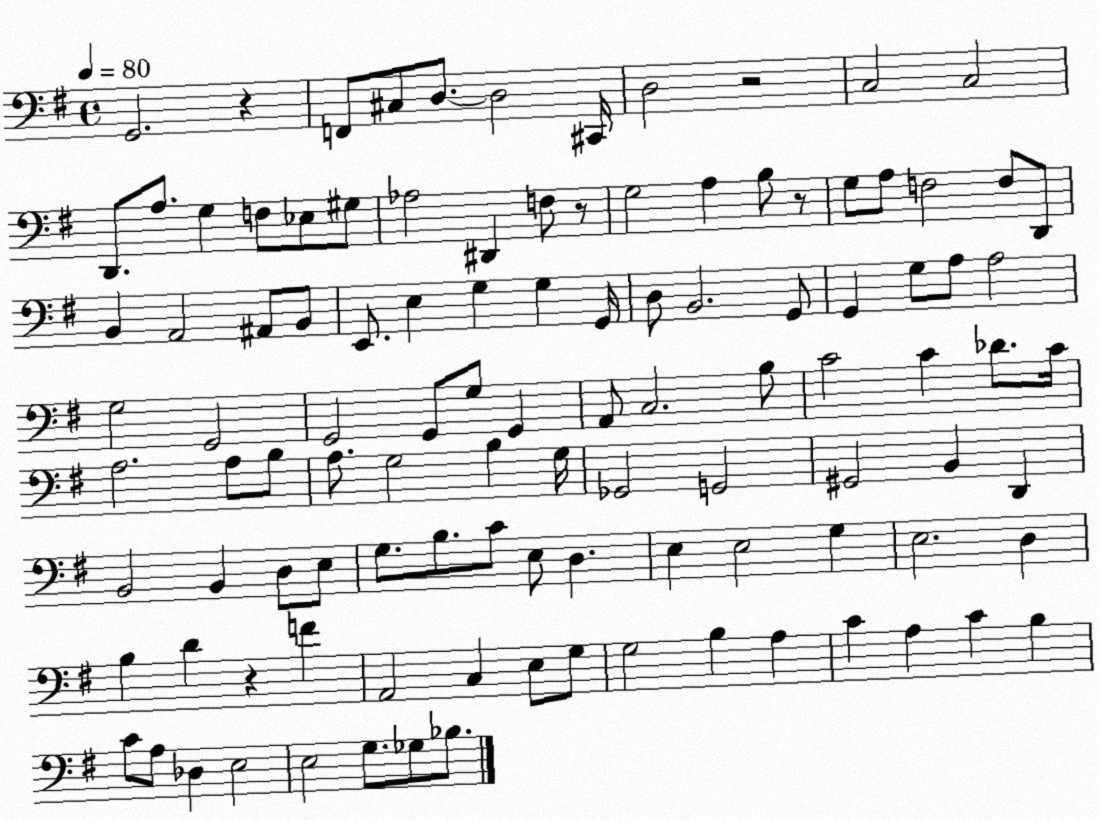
X:1
T:
M:C
L:1/8
Q:1/4=80
K:G clef=bass
G,,6 z2 | =F,, ^C, D,3/2- D,4 ^C,,/2 | D,4 z4 | C,4 C,4 |
D,,3/2 A,3/2 G,2 =F, _E, ^G, | _A,4 ^D,,2 =F, z | G,4 A,2 B, z | G, A, =F,4 =F, D,, |
B,,2 A,,4 ^A,, B,, | E,,3/2 E,2 G,2 G,2 G,,/2 | D, B,,6 G,, | G,,2 G, A, A,4 |
G,4 G,,4 | G,,4 G,, G, G,,2 | A,, C,6 B, | C4 C2 _D3/2 C/2 |
A,6 A, B, | A,3/2 G,4 B,2 G,/2 | _G,,4 =G,,4 | ^G,,4 B,,2 D,,2 |
B,,4 B,,2 D, E, | G,3/2 B,3/2 C E, D,3 | E,2 E,4 G,2 | E,6 D,2 |
B,2 D2 z2 =F2 | A,,4 C,2 E, G, | G,4 B,2 A,2 | C2 A,2 C2 B,2 |
C A, _D,2 E,4 | E,4 G,3/2 _G, _B,3/2 |]